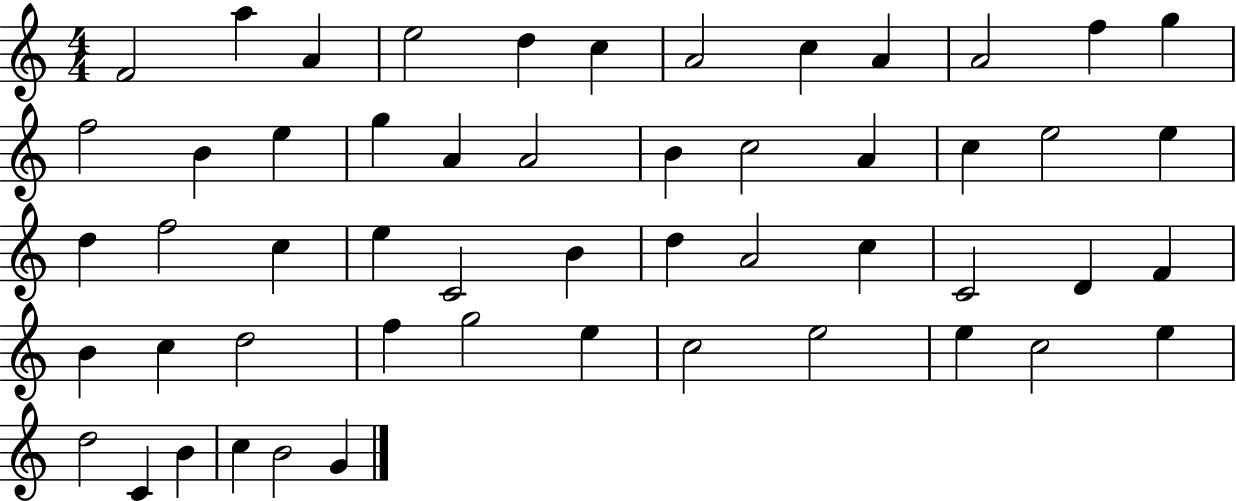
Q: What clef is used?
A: treble